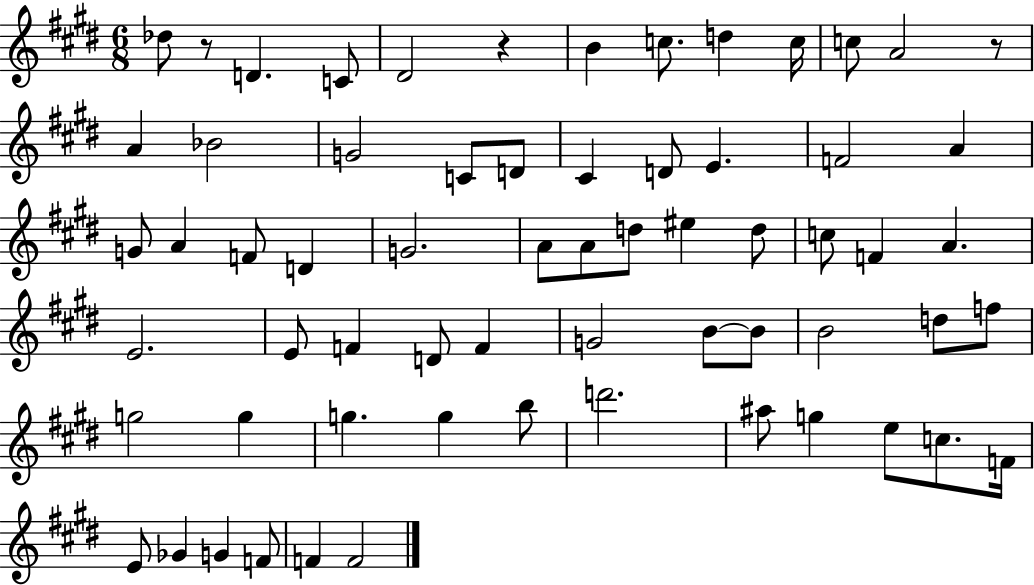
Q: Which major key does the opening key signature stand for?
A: E major